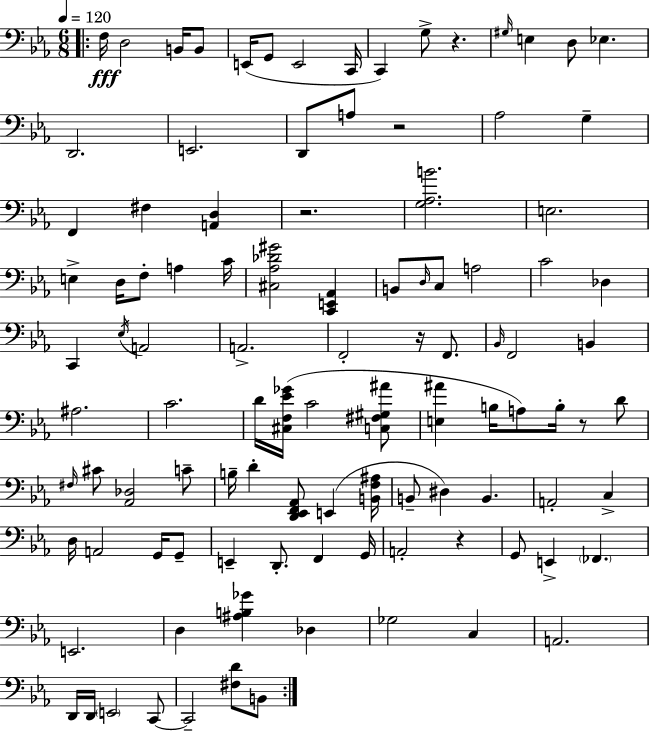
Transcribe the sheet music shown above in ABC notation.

X:1
T:
M:6/8
L:1/8
Q:1/4=120
K:Cm clef=bass
|: !fff!F,/2 D,4 =B,,/2 =B,, | (=E,,/2 G,, =E,,4 C,,/2 | C,,2) !accent!G, z3 | {^G,/2} =E,2 D, _E,3 |
D,,6 | =E,,6 | D,, =A, z4 | A,4 !tenuto!G,2 |
F,,2 ^F,2 [=A,,D,]2 | z6 | [G,A,=B]6 | =E,6 |
!accent!=E,2 D,/2 .F, =A,2 C/2 | [^C,A,_D^G]4 [=C,,=E,,A,,]2 | =B,, {D,/2} C, =A,4 | C4 _D,2 |
C,,2 {/E,/2} =A,,4 | !accent!=A,,6 | .F,,4 z/2 F,,3/2 | {B,,/2} F,,4 =B,,2 |
^A,6 | C6 | D/2 ([^C,F,E_G]/2 =C4 [=C,^F,^G,^A] | [=E,^A]2 =B,/2 =A,) .=B,/2 z D |
{^F,/2} ^C [A,,_D,]4 !tenuto!=C | !tenuto!=B,/2 .D2 [D,,E,,F,,A,,] (=E,,2 [=B,,F,^A,]/2 | !tenuto!=B,, ^D,2) =B,,3 | .=A,,4 !accent!C,2 |
D,/2 =A,,4 G,,/2 !tenuto!G,, | !tenuto!=E,,2 .D,,3/2 F,,2 G,,/2 | .=A,,4 z2 | G,, !accent!=E,,2 _F,,3 |
=E,,6 | D,2 [^A,=B,_G]2 _D,2 | _G,4 C,2 | =A,,6 |
D,,/2 D,,/2 =E,,4 C,,- | !tenuto!C,,4 [^F,D] =B,, :|